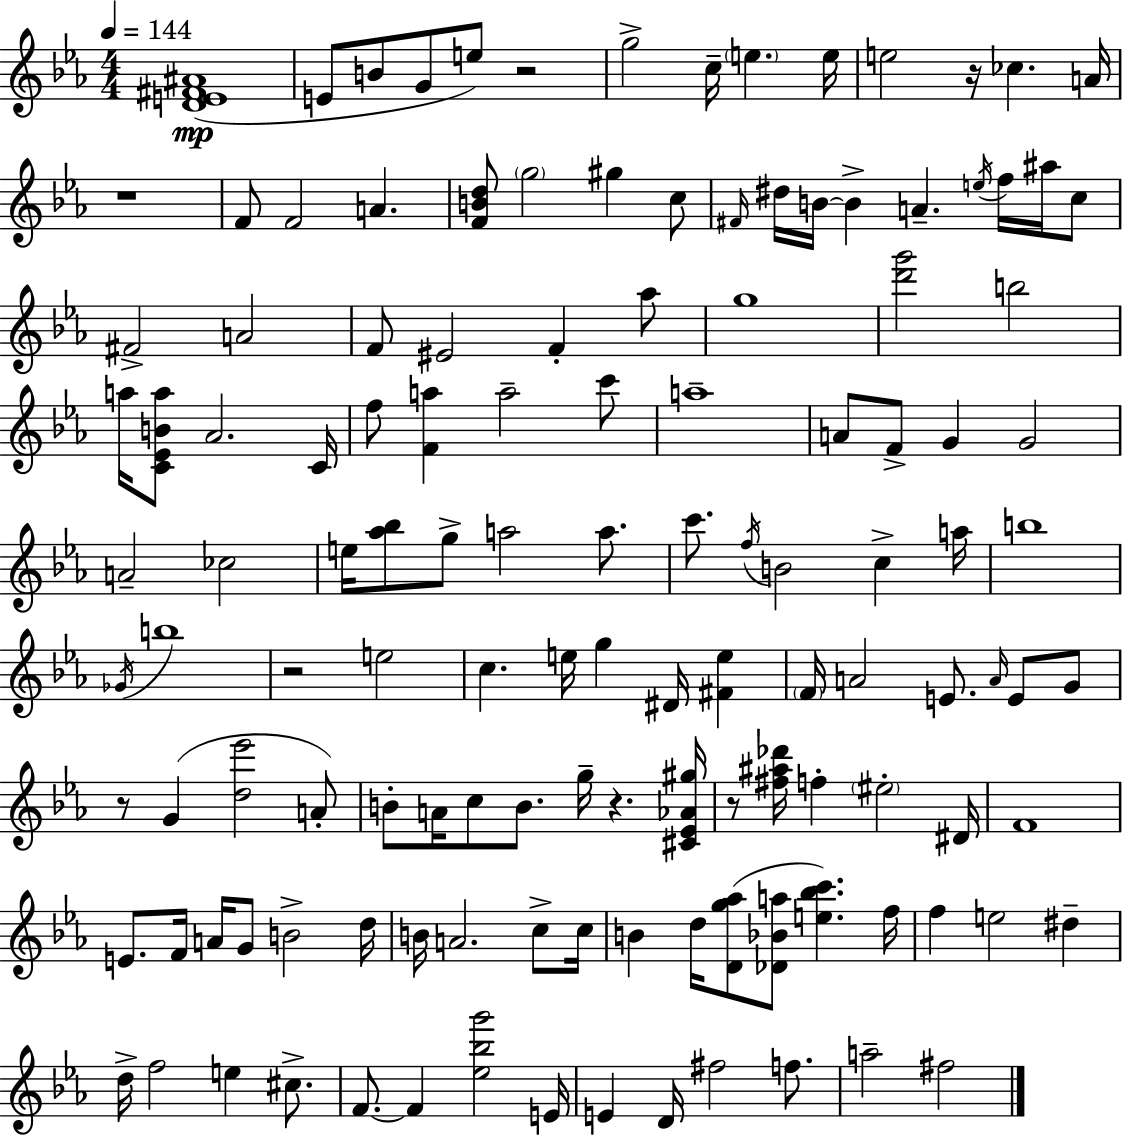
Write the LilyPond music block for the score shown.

{
  \clef treble
  \numericTimeSignature
  \time 4/4
  \key c \minor
  \tempo 4 = 144
  <d' e' fis' ais'>1(\mp | e'8 b'8 g'8 e''8) r2 | g''2-> c''16-- \parenthesize e''4. e''16 | e''2 r16 ces''4. a'16 | \break r1 | f'8 f'2 a'4. | <f' b' d''>8 \parenthesize g''2 gis''4 c''8 | \grace { fis'16 } dis''16 b'16~ b'4-> a'4.-- \acciaccatura { e''16 } f''16 ais''16 c''8 | \break fis'2-> a'2 | f'8 eis'2 f'4-. aes''8 | g''1 | <d''' g'''>2 b''2 | \break a''16 <c' ees' b' a''>8 aes'2. c'16 | f''8 <f' a''>4 a''2-- c'''8 | a''1-- | a'8 f'8-> g'4 g'2 | \break a'2-- ces''2 | e''16 <aes'' bes''>8 g''8-> a''2 a''8. | c'''8. \acciaccatura { f''16 } b'2 c''4-> a''16 | b''1 | \break \acciaccatura { ges'16 } b''1 | r2 e''2 | c''4. e''16 g''4 dis'16 <fis' e''>4 | \parenthesize f'16 a'2 e'8. \grace { a'16 } e'8 g'8 | \break r8 g'4( <d'' ees'''>2 a'8-.) | b'8-. a'16 c''8 b'8. g''16-- r4. <cis' ees' aes' gis''>16 | r8 <fis'' ais'' des'''>16 f''4-. \parenthesize eis''2-. dis'16 | f'1 | \break e'8. f'16 a'16 g'8 b'2-> d''16 | b'16 a'2. c''8-> c''16 | b'4 d''16 <d' g'' aes''>8( <des' bes' a''>8 <e'' bes'' c'''>4.) f''16 | f''4 e''2 dis''4-- | \break d''16-> f''2 e''4 cis''8.-> | f'8.~ f'4 <ees'' bes'' g'''>2 e'16 | e'4 d'16 fis''2 f''8. | a''2-- fis''2 | \break \bar "|."
}